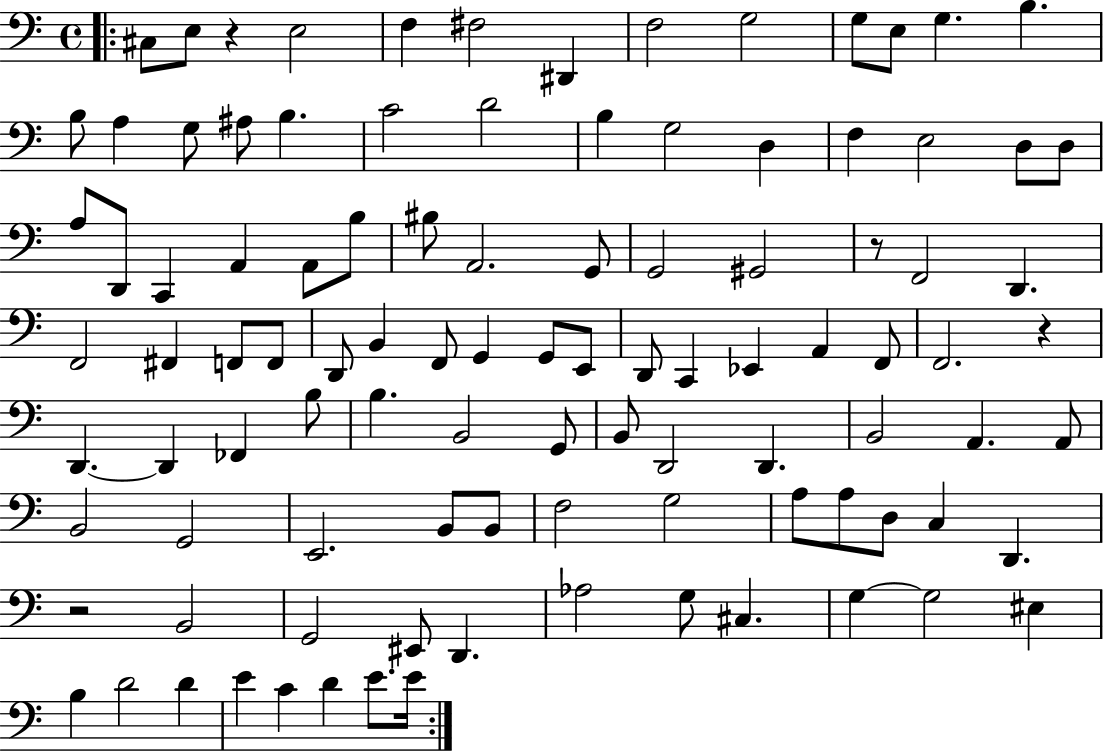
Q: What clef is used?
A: bass